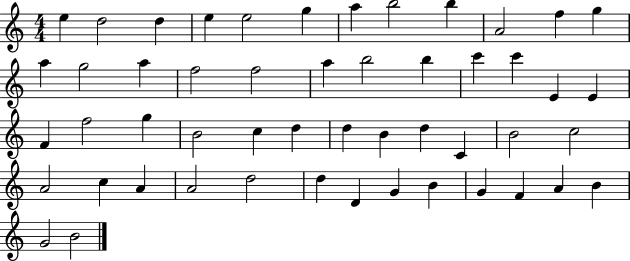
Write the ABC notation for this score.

X:1
T:
M:4/4
L:1/8
K:C
e2 d4 d2 | e2 e4 g2 | a2 b4 b2 | A4 f2 g2 |
a2 g4 a2 | f4 f4 | a2 b4 b2 | c'2 c'2 E2 E2 |
F2 f4 g2 | B4 c2 d2 | d2 B2 d2 C2 | B4 c4 |
A4 c2 A2 | A4 d4 | d2 D2 G2 B2 | G2 F2 A2 B2 |
G4 B4 |]